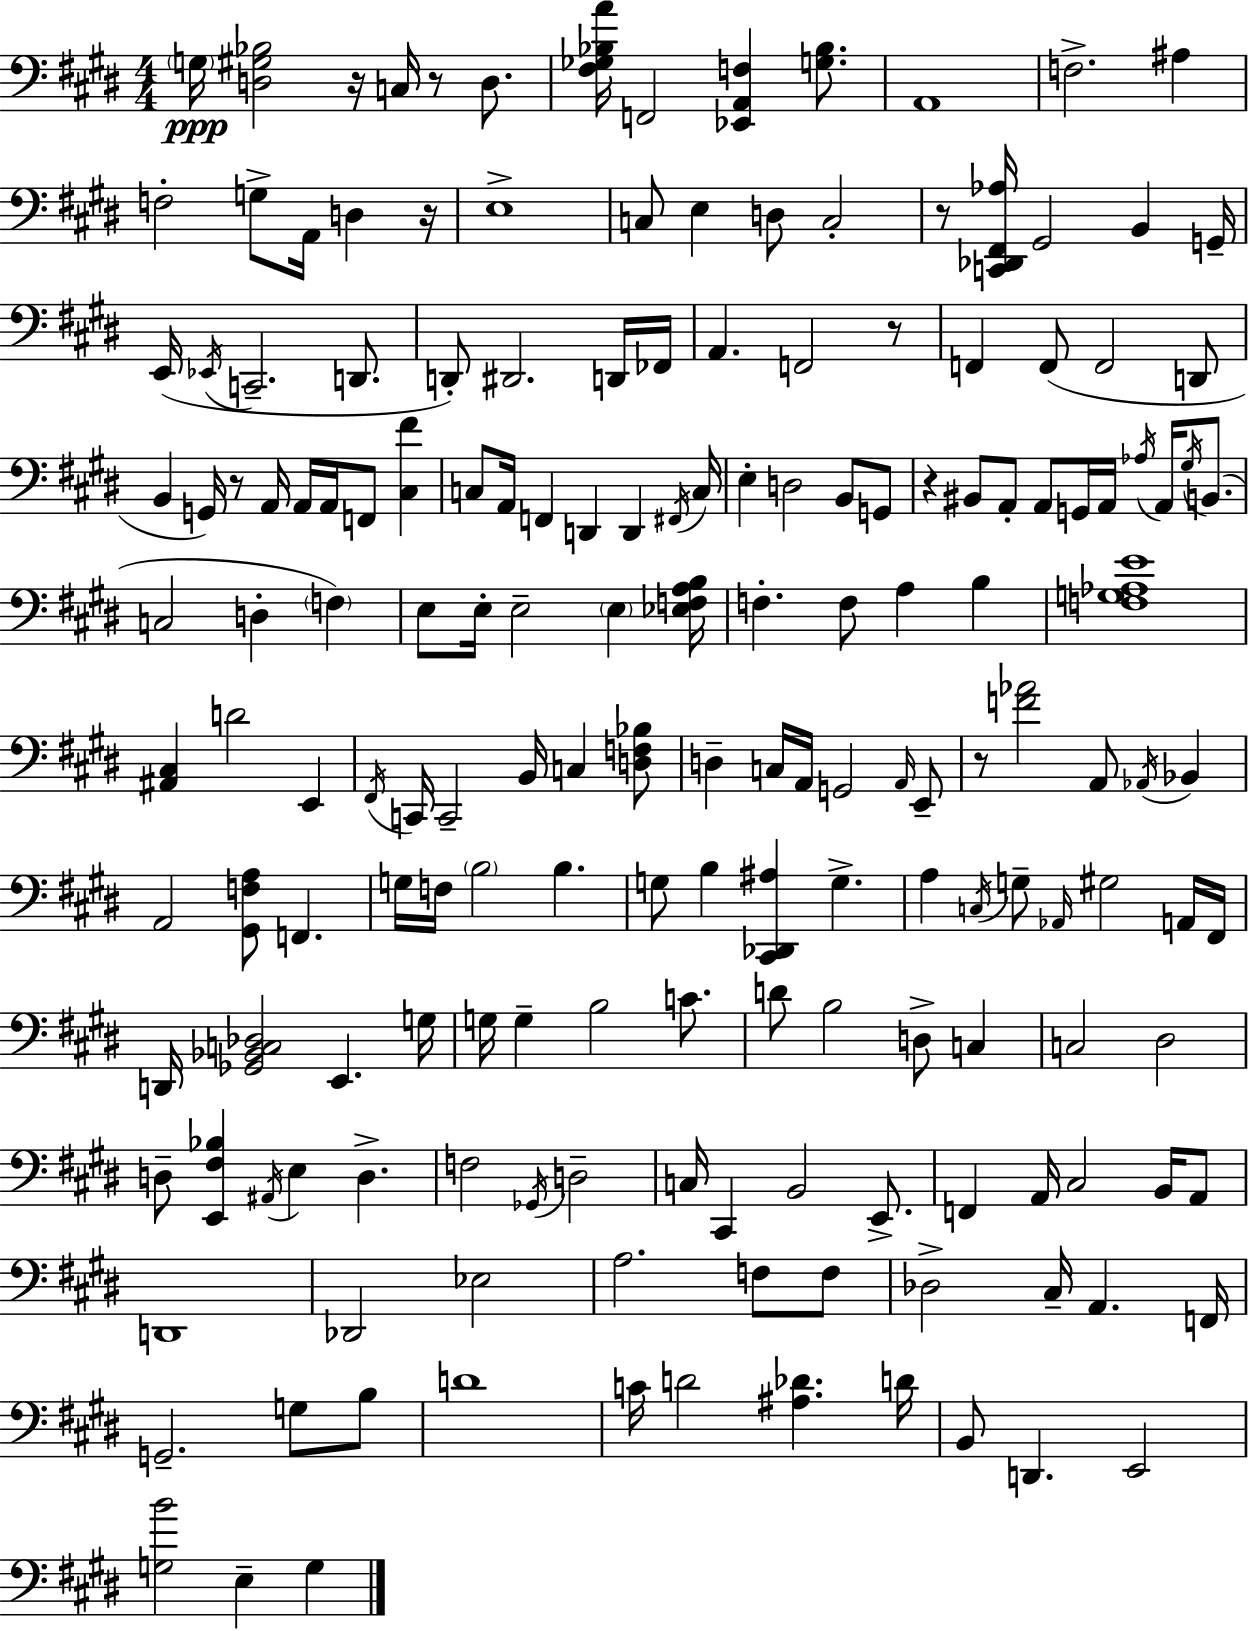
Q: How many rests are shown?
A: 8